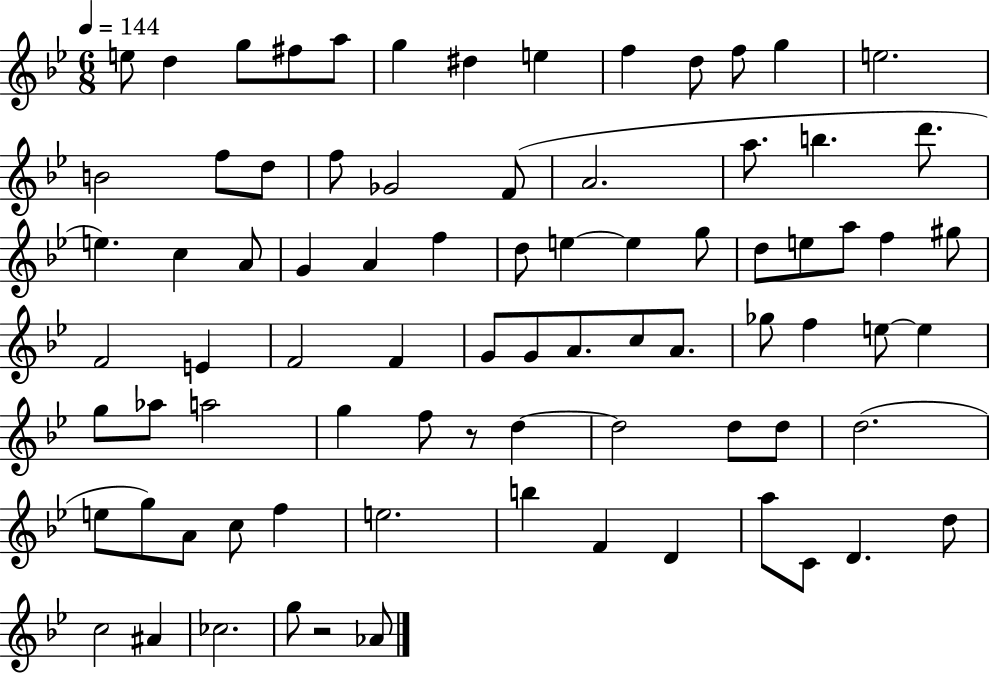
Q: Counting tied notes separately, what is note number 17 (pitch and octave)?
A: F5